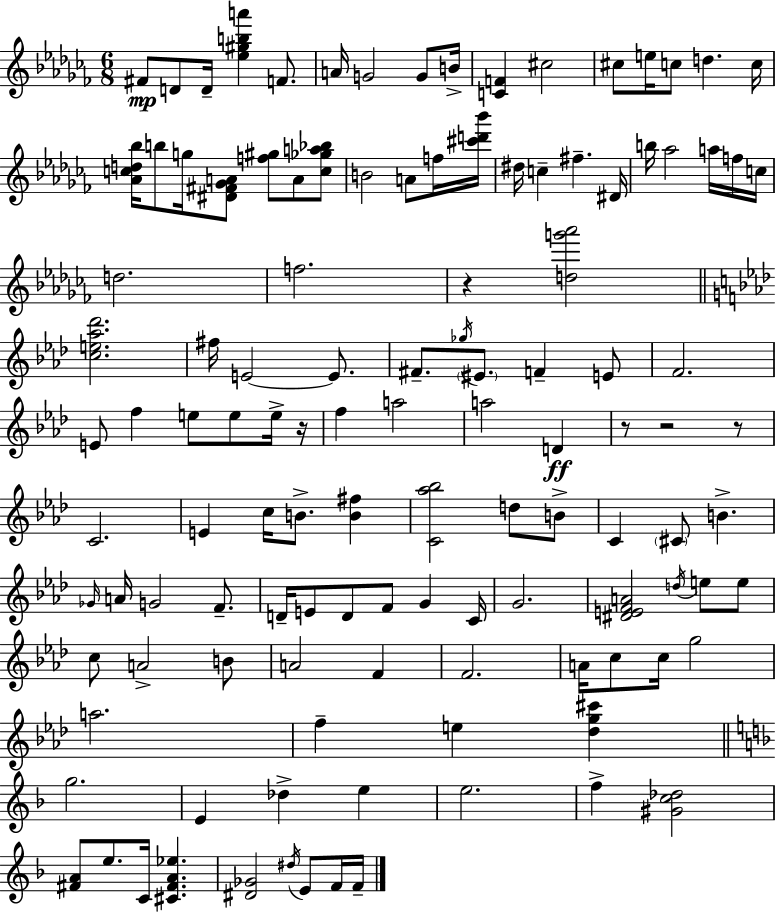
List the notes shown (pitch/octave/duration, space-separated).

F#4/e D4/e D4/s [Eb5,G#5,B5,A6]/q F4/e. A4/s G4/h G4/e B4/s [C4,F4]/q C#5/h C#5/e E5/s C5/e D5/q. C5/s [Ab4,C5,D5,Bb5]/s B5/e G5/s [D#4,F#4,Gb4,A4]/e [F5,G#5]/e A4/e [C5,Gb5,A5,Bb5]/e B4/h A4/e F5/s [C#6,D6,Bb6]/s D#5/s C5/q F#5/q. D#4/s B5/s Ab5/h A5/s F5/s C5/s D5/h. F5/h. R/q [D5,G6,Ab6]/h [C5,E5,Ab5,Db6]/h. F#5/s E4/h E4/e. F#4/e. {Gb5/s} E#4/e. F4/q E4/e F4/h. E4/e F5/q E5/e E5/e E5/s R/s F5/q A5/h A5/h D4/q R/e R/h R/e C4/h. E4/q C5/s B4/e. [B4,F#5]/q [C4,Ab5,Bb5]/h D5/e B4/e C4/q C#4/e B4/q. {Gb4/s} A4/s G4/h F4/e. D4/s E4/e D4/e F4/e G4/q C4/s G4/h. [D#4,E4,F4,A4]/h {D5/s} E5/e E5/e C5/e A4/h B4/e A4/h F4/q F4/h. A4/s C5/e C5/s G5/h A5/h. F5/q E5/q [Db5,G5,C#6]/q G5/h. E4/q Db5/q E5/q E5/h. F5/q [G#4,C5,Db5]/h [F#4,A4]/e E5/e. C4/s [C#4,F#4,A4,Eb5]/q. [D#4,Gb4]/h {D#5/s} E4/e F4/s F4/s